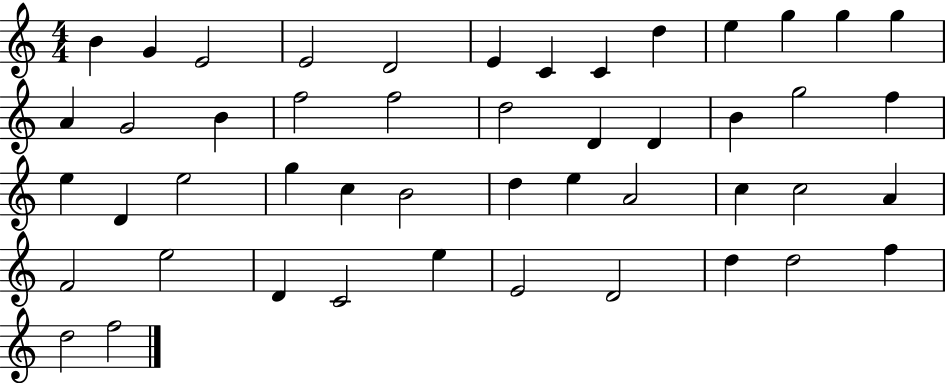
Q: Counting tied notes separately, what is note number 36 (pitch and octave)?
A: A4